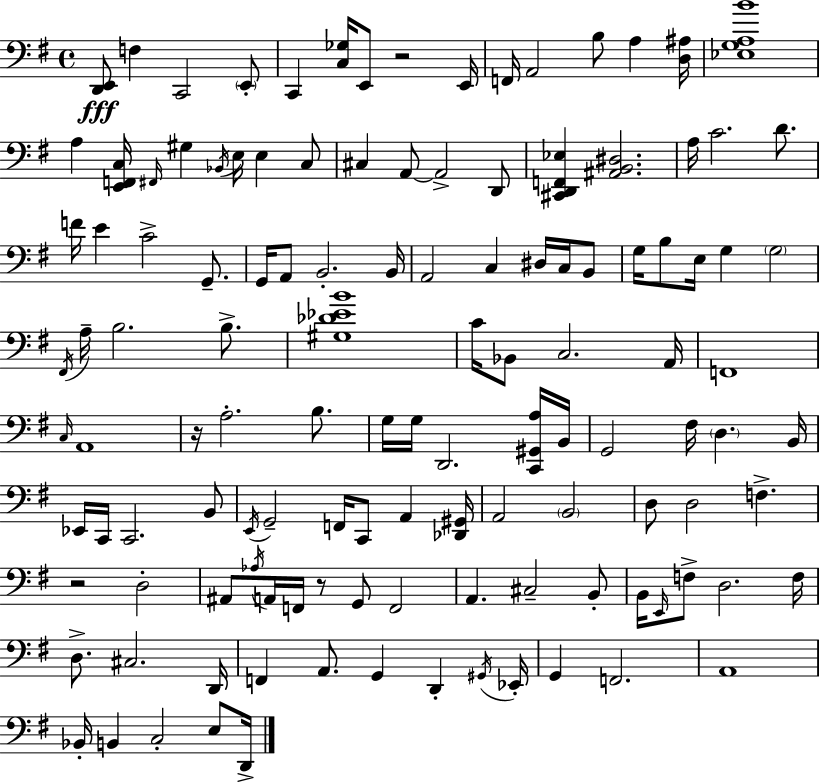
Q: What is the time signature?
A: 4/4